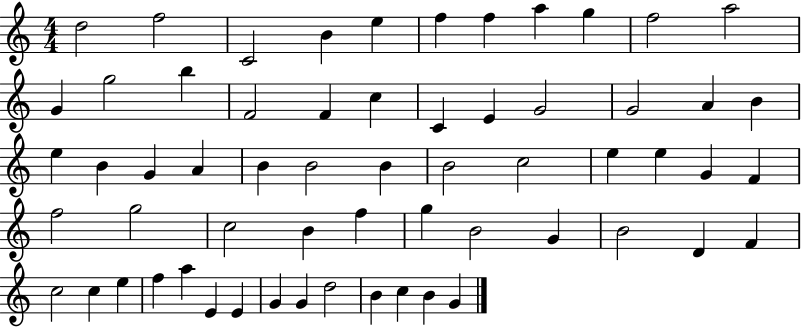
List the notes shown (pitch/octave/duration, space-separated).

D5/h F5/h C4/h B4/q E5/q F5/q F5/q A5/q G5/q F5/h A5/h G4/q G5/h B5/q F4/h F4/q C5/q C4/q E4/q G4/h G4/h A4/q B4/q E5/q B4/q G4/q A4/q B4/q B4/h B4/q B4/h C5/h E5/q E5/q G4/q F4/q F5/h G5/h C5/h B4/q F5/q G5/q B4/h G4/q B4/h D4/q F4/q C5/h C5/q E5/q F5/q A5/q E4/q E4/q G4/q G4/q D5/h B4/q C5/q B4/q G4/q